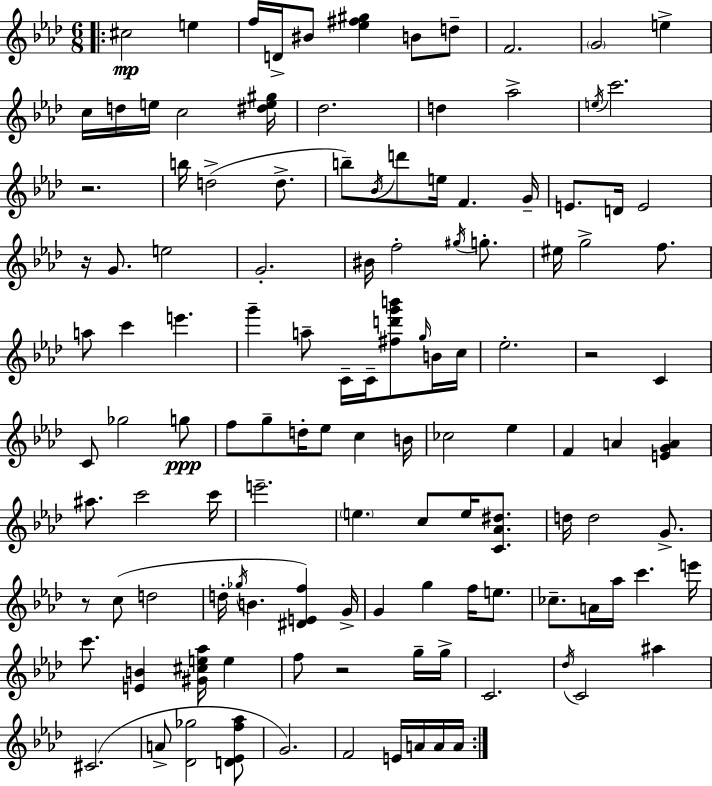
C#5/h E5/q F5/s D4/s B#4/e [Eb5,F#5,G#5]/q B4/e D5/e F4/h. G4/h E5/q C5/s D5/s E5/s C5/h [D#5,E5,G#5]/s Db5/h. D5/q Ab5/h {E5/s} C6/h. R/h. B5/s D5/h D5/e. B5/e {Bb4/s} D6/e E5/s F4/q. G4/s E4/e. D4/s E4/h R/s G4/e. E5/h G4/h. B#4/s F5/h {G#5/s} G5/e. E#5/s G5/h F5/e. A5/e C6/q E6/q. G6/q A5/e C4/s C4/s [F#5,D6,G6,B6]/e {G5/s} B4/s C5/s Eb5/h. R/h C4/q C4/e Gb5/h G5/e F5/e G5/e D5/s Eb5/e C5/q B4/s Cb5/h Eb5/q F4/q A4/q [E4,G4,A4]/q A#5/e. C6/h C6/s E6/h. E5/q. C5/e E5/s [C4,Ab4,D#5]/e. D5/s D5/h G4/e. R/e C5/e D5/h D5/s {Gb5/s} B4/q. [D#4,E4,F5]/q G4/s G4/q G5/q F5/s E5/e. Cb5/e. A4/s Ab5/s C6/q. E6/s C6/e. [E4,B4]/q [G#4,C#5,E5,Ab5]/s E5/q F5/e R/h G5/s G5/s C4/h. {Db5/s} C4/h A#5/q C#4/h. A4/e [Db4,Gb5]/h [D4,Eb4,F5,Ab5]/e G4/h. F4/h E4/s A4/s A4/s A4/s